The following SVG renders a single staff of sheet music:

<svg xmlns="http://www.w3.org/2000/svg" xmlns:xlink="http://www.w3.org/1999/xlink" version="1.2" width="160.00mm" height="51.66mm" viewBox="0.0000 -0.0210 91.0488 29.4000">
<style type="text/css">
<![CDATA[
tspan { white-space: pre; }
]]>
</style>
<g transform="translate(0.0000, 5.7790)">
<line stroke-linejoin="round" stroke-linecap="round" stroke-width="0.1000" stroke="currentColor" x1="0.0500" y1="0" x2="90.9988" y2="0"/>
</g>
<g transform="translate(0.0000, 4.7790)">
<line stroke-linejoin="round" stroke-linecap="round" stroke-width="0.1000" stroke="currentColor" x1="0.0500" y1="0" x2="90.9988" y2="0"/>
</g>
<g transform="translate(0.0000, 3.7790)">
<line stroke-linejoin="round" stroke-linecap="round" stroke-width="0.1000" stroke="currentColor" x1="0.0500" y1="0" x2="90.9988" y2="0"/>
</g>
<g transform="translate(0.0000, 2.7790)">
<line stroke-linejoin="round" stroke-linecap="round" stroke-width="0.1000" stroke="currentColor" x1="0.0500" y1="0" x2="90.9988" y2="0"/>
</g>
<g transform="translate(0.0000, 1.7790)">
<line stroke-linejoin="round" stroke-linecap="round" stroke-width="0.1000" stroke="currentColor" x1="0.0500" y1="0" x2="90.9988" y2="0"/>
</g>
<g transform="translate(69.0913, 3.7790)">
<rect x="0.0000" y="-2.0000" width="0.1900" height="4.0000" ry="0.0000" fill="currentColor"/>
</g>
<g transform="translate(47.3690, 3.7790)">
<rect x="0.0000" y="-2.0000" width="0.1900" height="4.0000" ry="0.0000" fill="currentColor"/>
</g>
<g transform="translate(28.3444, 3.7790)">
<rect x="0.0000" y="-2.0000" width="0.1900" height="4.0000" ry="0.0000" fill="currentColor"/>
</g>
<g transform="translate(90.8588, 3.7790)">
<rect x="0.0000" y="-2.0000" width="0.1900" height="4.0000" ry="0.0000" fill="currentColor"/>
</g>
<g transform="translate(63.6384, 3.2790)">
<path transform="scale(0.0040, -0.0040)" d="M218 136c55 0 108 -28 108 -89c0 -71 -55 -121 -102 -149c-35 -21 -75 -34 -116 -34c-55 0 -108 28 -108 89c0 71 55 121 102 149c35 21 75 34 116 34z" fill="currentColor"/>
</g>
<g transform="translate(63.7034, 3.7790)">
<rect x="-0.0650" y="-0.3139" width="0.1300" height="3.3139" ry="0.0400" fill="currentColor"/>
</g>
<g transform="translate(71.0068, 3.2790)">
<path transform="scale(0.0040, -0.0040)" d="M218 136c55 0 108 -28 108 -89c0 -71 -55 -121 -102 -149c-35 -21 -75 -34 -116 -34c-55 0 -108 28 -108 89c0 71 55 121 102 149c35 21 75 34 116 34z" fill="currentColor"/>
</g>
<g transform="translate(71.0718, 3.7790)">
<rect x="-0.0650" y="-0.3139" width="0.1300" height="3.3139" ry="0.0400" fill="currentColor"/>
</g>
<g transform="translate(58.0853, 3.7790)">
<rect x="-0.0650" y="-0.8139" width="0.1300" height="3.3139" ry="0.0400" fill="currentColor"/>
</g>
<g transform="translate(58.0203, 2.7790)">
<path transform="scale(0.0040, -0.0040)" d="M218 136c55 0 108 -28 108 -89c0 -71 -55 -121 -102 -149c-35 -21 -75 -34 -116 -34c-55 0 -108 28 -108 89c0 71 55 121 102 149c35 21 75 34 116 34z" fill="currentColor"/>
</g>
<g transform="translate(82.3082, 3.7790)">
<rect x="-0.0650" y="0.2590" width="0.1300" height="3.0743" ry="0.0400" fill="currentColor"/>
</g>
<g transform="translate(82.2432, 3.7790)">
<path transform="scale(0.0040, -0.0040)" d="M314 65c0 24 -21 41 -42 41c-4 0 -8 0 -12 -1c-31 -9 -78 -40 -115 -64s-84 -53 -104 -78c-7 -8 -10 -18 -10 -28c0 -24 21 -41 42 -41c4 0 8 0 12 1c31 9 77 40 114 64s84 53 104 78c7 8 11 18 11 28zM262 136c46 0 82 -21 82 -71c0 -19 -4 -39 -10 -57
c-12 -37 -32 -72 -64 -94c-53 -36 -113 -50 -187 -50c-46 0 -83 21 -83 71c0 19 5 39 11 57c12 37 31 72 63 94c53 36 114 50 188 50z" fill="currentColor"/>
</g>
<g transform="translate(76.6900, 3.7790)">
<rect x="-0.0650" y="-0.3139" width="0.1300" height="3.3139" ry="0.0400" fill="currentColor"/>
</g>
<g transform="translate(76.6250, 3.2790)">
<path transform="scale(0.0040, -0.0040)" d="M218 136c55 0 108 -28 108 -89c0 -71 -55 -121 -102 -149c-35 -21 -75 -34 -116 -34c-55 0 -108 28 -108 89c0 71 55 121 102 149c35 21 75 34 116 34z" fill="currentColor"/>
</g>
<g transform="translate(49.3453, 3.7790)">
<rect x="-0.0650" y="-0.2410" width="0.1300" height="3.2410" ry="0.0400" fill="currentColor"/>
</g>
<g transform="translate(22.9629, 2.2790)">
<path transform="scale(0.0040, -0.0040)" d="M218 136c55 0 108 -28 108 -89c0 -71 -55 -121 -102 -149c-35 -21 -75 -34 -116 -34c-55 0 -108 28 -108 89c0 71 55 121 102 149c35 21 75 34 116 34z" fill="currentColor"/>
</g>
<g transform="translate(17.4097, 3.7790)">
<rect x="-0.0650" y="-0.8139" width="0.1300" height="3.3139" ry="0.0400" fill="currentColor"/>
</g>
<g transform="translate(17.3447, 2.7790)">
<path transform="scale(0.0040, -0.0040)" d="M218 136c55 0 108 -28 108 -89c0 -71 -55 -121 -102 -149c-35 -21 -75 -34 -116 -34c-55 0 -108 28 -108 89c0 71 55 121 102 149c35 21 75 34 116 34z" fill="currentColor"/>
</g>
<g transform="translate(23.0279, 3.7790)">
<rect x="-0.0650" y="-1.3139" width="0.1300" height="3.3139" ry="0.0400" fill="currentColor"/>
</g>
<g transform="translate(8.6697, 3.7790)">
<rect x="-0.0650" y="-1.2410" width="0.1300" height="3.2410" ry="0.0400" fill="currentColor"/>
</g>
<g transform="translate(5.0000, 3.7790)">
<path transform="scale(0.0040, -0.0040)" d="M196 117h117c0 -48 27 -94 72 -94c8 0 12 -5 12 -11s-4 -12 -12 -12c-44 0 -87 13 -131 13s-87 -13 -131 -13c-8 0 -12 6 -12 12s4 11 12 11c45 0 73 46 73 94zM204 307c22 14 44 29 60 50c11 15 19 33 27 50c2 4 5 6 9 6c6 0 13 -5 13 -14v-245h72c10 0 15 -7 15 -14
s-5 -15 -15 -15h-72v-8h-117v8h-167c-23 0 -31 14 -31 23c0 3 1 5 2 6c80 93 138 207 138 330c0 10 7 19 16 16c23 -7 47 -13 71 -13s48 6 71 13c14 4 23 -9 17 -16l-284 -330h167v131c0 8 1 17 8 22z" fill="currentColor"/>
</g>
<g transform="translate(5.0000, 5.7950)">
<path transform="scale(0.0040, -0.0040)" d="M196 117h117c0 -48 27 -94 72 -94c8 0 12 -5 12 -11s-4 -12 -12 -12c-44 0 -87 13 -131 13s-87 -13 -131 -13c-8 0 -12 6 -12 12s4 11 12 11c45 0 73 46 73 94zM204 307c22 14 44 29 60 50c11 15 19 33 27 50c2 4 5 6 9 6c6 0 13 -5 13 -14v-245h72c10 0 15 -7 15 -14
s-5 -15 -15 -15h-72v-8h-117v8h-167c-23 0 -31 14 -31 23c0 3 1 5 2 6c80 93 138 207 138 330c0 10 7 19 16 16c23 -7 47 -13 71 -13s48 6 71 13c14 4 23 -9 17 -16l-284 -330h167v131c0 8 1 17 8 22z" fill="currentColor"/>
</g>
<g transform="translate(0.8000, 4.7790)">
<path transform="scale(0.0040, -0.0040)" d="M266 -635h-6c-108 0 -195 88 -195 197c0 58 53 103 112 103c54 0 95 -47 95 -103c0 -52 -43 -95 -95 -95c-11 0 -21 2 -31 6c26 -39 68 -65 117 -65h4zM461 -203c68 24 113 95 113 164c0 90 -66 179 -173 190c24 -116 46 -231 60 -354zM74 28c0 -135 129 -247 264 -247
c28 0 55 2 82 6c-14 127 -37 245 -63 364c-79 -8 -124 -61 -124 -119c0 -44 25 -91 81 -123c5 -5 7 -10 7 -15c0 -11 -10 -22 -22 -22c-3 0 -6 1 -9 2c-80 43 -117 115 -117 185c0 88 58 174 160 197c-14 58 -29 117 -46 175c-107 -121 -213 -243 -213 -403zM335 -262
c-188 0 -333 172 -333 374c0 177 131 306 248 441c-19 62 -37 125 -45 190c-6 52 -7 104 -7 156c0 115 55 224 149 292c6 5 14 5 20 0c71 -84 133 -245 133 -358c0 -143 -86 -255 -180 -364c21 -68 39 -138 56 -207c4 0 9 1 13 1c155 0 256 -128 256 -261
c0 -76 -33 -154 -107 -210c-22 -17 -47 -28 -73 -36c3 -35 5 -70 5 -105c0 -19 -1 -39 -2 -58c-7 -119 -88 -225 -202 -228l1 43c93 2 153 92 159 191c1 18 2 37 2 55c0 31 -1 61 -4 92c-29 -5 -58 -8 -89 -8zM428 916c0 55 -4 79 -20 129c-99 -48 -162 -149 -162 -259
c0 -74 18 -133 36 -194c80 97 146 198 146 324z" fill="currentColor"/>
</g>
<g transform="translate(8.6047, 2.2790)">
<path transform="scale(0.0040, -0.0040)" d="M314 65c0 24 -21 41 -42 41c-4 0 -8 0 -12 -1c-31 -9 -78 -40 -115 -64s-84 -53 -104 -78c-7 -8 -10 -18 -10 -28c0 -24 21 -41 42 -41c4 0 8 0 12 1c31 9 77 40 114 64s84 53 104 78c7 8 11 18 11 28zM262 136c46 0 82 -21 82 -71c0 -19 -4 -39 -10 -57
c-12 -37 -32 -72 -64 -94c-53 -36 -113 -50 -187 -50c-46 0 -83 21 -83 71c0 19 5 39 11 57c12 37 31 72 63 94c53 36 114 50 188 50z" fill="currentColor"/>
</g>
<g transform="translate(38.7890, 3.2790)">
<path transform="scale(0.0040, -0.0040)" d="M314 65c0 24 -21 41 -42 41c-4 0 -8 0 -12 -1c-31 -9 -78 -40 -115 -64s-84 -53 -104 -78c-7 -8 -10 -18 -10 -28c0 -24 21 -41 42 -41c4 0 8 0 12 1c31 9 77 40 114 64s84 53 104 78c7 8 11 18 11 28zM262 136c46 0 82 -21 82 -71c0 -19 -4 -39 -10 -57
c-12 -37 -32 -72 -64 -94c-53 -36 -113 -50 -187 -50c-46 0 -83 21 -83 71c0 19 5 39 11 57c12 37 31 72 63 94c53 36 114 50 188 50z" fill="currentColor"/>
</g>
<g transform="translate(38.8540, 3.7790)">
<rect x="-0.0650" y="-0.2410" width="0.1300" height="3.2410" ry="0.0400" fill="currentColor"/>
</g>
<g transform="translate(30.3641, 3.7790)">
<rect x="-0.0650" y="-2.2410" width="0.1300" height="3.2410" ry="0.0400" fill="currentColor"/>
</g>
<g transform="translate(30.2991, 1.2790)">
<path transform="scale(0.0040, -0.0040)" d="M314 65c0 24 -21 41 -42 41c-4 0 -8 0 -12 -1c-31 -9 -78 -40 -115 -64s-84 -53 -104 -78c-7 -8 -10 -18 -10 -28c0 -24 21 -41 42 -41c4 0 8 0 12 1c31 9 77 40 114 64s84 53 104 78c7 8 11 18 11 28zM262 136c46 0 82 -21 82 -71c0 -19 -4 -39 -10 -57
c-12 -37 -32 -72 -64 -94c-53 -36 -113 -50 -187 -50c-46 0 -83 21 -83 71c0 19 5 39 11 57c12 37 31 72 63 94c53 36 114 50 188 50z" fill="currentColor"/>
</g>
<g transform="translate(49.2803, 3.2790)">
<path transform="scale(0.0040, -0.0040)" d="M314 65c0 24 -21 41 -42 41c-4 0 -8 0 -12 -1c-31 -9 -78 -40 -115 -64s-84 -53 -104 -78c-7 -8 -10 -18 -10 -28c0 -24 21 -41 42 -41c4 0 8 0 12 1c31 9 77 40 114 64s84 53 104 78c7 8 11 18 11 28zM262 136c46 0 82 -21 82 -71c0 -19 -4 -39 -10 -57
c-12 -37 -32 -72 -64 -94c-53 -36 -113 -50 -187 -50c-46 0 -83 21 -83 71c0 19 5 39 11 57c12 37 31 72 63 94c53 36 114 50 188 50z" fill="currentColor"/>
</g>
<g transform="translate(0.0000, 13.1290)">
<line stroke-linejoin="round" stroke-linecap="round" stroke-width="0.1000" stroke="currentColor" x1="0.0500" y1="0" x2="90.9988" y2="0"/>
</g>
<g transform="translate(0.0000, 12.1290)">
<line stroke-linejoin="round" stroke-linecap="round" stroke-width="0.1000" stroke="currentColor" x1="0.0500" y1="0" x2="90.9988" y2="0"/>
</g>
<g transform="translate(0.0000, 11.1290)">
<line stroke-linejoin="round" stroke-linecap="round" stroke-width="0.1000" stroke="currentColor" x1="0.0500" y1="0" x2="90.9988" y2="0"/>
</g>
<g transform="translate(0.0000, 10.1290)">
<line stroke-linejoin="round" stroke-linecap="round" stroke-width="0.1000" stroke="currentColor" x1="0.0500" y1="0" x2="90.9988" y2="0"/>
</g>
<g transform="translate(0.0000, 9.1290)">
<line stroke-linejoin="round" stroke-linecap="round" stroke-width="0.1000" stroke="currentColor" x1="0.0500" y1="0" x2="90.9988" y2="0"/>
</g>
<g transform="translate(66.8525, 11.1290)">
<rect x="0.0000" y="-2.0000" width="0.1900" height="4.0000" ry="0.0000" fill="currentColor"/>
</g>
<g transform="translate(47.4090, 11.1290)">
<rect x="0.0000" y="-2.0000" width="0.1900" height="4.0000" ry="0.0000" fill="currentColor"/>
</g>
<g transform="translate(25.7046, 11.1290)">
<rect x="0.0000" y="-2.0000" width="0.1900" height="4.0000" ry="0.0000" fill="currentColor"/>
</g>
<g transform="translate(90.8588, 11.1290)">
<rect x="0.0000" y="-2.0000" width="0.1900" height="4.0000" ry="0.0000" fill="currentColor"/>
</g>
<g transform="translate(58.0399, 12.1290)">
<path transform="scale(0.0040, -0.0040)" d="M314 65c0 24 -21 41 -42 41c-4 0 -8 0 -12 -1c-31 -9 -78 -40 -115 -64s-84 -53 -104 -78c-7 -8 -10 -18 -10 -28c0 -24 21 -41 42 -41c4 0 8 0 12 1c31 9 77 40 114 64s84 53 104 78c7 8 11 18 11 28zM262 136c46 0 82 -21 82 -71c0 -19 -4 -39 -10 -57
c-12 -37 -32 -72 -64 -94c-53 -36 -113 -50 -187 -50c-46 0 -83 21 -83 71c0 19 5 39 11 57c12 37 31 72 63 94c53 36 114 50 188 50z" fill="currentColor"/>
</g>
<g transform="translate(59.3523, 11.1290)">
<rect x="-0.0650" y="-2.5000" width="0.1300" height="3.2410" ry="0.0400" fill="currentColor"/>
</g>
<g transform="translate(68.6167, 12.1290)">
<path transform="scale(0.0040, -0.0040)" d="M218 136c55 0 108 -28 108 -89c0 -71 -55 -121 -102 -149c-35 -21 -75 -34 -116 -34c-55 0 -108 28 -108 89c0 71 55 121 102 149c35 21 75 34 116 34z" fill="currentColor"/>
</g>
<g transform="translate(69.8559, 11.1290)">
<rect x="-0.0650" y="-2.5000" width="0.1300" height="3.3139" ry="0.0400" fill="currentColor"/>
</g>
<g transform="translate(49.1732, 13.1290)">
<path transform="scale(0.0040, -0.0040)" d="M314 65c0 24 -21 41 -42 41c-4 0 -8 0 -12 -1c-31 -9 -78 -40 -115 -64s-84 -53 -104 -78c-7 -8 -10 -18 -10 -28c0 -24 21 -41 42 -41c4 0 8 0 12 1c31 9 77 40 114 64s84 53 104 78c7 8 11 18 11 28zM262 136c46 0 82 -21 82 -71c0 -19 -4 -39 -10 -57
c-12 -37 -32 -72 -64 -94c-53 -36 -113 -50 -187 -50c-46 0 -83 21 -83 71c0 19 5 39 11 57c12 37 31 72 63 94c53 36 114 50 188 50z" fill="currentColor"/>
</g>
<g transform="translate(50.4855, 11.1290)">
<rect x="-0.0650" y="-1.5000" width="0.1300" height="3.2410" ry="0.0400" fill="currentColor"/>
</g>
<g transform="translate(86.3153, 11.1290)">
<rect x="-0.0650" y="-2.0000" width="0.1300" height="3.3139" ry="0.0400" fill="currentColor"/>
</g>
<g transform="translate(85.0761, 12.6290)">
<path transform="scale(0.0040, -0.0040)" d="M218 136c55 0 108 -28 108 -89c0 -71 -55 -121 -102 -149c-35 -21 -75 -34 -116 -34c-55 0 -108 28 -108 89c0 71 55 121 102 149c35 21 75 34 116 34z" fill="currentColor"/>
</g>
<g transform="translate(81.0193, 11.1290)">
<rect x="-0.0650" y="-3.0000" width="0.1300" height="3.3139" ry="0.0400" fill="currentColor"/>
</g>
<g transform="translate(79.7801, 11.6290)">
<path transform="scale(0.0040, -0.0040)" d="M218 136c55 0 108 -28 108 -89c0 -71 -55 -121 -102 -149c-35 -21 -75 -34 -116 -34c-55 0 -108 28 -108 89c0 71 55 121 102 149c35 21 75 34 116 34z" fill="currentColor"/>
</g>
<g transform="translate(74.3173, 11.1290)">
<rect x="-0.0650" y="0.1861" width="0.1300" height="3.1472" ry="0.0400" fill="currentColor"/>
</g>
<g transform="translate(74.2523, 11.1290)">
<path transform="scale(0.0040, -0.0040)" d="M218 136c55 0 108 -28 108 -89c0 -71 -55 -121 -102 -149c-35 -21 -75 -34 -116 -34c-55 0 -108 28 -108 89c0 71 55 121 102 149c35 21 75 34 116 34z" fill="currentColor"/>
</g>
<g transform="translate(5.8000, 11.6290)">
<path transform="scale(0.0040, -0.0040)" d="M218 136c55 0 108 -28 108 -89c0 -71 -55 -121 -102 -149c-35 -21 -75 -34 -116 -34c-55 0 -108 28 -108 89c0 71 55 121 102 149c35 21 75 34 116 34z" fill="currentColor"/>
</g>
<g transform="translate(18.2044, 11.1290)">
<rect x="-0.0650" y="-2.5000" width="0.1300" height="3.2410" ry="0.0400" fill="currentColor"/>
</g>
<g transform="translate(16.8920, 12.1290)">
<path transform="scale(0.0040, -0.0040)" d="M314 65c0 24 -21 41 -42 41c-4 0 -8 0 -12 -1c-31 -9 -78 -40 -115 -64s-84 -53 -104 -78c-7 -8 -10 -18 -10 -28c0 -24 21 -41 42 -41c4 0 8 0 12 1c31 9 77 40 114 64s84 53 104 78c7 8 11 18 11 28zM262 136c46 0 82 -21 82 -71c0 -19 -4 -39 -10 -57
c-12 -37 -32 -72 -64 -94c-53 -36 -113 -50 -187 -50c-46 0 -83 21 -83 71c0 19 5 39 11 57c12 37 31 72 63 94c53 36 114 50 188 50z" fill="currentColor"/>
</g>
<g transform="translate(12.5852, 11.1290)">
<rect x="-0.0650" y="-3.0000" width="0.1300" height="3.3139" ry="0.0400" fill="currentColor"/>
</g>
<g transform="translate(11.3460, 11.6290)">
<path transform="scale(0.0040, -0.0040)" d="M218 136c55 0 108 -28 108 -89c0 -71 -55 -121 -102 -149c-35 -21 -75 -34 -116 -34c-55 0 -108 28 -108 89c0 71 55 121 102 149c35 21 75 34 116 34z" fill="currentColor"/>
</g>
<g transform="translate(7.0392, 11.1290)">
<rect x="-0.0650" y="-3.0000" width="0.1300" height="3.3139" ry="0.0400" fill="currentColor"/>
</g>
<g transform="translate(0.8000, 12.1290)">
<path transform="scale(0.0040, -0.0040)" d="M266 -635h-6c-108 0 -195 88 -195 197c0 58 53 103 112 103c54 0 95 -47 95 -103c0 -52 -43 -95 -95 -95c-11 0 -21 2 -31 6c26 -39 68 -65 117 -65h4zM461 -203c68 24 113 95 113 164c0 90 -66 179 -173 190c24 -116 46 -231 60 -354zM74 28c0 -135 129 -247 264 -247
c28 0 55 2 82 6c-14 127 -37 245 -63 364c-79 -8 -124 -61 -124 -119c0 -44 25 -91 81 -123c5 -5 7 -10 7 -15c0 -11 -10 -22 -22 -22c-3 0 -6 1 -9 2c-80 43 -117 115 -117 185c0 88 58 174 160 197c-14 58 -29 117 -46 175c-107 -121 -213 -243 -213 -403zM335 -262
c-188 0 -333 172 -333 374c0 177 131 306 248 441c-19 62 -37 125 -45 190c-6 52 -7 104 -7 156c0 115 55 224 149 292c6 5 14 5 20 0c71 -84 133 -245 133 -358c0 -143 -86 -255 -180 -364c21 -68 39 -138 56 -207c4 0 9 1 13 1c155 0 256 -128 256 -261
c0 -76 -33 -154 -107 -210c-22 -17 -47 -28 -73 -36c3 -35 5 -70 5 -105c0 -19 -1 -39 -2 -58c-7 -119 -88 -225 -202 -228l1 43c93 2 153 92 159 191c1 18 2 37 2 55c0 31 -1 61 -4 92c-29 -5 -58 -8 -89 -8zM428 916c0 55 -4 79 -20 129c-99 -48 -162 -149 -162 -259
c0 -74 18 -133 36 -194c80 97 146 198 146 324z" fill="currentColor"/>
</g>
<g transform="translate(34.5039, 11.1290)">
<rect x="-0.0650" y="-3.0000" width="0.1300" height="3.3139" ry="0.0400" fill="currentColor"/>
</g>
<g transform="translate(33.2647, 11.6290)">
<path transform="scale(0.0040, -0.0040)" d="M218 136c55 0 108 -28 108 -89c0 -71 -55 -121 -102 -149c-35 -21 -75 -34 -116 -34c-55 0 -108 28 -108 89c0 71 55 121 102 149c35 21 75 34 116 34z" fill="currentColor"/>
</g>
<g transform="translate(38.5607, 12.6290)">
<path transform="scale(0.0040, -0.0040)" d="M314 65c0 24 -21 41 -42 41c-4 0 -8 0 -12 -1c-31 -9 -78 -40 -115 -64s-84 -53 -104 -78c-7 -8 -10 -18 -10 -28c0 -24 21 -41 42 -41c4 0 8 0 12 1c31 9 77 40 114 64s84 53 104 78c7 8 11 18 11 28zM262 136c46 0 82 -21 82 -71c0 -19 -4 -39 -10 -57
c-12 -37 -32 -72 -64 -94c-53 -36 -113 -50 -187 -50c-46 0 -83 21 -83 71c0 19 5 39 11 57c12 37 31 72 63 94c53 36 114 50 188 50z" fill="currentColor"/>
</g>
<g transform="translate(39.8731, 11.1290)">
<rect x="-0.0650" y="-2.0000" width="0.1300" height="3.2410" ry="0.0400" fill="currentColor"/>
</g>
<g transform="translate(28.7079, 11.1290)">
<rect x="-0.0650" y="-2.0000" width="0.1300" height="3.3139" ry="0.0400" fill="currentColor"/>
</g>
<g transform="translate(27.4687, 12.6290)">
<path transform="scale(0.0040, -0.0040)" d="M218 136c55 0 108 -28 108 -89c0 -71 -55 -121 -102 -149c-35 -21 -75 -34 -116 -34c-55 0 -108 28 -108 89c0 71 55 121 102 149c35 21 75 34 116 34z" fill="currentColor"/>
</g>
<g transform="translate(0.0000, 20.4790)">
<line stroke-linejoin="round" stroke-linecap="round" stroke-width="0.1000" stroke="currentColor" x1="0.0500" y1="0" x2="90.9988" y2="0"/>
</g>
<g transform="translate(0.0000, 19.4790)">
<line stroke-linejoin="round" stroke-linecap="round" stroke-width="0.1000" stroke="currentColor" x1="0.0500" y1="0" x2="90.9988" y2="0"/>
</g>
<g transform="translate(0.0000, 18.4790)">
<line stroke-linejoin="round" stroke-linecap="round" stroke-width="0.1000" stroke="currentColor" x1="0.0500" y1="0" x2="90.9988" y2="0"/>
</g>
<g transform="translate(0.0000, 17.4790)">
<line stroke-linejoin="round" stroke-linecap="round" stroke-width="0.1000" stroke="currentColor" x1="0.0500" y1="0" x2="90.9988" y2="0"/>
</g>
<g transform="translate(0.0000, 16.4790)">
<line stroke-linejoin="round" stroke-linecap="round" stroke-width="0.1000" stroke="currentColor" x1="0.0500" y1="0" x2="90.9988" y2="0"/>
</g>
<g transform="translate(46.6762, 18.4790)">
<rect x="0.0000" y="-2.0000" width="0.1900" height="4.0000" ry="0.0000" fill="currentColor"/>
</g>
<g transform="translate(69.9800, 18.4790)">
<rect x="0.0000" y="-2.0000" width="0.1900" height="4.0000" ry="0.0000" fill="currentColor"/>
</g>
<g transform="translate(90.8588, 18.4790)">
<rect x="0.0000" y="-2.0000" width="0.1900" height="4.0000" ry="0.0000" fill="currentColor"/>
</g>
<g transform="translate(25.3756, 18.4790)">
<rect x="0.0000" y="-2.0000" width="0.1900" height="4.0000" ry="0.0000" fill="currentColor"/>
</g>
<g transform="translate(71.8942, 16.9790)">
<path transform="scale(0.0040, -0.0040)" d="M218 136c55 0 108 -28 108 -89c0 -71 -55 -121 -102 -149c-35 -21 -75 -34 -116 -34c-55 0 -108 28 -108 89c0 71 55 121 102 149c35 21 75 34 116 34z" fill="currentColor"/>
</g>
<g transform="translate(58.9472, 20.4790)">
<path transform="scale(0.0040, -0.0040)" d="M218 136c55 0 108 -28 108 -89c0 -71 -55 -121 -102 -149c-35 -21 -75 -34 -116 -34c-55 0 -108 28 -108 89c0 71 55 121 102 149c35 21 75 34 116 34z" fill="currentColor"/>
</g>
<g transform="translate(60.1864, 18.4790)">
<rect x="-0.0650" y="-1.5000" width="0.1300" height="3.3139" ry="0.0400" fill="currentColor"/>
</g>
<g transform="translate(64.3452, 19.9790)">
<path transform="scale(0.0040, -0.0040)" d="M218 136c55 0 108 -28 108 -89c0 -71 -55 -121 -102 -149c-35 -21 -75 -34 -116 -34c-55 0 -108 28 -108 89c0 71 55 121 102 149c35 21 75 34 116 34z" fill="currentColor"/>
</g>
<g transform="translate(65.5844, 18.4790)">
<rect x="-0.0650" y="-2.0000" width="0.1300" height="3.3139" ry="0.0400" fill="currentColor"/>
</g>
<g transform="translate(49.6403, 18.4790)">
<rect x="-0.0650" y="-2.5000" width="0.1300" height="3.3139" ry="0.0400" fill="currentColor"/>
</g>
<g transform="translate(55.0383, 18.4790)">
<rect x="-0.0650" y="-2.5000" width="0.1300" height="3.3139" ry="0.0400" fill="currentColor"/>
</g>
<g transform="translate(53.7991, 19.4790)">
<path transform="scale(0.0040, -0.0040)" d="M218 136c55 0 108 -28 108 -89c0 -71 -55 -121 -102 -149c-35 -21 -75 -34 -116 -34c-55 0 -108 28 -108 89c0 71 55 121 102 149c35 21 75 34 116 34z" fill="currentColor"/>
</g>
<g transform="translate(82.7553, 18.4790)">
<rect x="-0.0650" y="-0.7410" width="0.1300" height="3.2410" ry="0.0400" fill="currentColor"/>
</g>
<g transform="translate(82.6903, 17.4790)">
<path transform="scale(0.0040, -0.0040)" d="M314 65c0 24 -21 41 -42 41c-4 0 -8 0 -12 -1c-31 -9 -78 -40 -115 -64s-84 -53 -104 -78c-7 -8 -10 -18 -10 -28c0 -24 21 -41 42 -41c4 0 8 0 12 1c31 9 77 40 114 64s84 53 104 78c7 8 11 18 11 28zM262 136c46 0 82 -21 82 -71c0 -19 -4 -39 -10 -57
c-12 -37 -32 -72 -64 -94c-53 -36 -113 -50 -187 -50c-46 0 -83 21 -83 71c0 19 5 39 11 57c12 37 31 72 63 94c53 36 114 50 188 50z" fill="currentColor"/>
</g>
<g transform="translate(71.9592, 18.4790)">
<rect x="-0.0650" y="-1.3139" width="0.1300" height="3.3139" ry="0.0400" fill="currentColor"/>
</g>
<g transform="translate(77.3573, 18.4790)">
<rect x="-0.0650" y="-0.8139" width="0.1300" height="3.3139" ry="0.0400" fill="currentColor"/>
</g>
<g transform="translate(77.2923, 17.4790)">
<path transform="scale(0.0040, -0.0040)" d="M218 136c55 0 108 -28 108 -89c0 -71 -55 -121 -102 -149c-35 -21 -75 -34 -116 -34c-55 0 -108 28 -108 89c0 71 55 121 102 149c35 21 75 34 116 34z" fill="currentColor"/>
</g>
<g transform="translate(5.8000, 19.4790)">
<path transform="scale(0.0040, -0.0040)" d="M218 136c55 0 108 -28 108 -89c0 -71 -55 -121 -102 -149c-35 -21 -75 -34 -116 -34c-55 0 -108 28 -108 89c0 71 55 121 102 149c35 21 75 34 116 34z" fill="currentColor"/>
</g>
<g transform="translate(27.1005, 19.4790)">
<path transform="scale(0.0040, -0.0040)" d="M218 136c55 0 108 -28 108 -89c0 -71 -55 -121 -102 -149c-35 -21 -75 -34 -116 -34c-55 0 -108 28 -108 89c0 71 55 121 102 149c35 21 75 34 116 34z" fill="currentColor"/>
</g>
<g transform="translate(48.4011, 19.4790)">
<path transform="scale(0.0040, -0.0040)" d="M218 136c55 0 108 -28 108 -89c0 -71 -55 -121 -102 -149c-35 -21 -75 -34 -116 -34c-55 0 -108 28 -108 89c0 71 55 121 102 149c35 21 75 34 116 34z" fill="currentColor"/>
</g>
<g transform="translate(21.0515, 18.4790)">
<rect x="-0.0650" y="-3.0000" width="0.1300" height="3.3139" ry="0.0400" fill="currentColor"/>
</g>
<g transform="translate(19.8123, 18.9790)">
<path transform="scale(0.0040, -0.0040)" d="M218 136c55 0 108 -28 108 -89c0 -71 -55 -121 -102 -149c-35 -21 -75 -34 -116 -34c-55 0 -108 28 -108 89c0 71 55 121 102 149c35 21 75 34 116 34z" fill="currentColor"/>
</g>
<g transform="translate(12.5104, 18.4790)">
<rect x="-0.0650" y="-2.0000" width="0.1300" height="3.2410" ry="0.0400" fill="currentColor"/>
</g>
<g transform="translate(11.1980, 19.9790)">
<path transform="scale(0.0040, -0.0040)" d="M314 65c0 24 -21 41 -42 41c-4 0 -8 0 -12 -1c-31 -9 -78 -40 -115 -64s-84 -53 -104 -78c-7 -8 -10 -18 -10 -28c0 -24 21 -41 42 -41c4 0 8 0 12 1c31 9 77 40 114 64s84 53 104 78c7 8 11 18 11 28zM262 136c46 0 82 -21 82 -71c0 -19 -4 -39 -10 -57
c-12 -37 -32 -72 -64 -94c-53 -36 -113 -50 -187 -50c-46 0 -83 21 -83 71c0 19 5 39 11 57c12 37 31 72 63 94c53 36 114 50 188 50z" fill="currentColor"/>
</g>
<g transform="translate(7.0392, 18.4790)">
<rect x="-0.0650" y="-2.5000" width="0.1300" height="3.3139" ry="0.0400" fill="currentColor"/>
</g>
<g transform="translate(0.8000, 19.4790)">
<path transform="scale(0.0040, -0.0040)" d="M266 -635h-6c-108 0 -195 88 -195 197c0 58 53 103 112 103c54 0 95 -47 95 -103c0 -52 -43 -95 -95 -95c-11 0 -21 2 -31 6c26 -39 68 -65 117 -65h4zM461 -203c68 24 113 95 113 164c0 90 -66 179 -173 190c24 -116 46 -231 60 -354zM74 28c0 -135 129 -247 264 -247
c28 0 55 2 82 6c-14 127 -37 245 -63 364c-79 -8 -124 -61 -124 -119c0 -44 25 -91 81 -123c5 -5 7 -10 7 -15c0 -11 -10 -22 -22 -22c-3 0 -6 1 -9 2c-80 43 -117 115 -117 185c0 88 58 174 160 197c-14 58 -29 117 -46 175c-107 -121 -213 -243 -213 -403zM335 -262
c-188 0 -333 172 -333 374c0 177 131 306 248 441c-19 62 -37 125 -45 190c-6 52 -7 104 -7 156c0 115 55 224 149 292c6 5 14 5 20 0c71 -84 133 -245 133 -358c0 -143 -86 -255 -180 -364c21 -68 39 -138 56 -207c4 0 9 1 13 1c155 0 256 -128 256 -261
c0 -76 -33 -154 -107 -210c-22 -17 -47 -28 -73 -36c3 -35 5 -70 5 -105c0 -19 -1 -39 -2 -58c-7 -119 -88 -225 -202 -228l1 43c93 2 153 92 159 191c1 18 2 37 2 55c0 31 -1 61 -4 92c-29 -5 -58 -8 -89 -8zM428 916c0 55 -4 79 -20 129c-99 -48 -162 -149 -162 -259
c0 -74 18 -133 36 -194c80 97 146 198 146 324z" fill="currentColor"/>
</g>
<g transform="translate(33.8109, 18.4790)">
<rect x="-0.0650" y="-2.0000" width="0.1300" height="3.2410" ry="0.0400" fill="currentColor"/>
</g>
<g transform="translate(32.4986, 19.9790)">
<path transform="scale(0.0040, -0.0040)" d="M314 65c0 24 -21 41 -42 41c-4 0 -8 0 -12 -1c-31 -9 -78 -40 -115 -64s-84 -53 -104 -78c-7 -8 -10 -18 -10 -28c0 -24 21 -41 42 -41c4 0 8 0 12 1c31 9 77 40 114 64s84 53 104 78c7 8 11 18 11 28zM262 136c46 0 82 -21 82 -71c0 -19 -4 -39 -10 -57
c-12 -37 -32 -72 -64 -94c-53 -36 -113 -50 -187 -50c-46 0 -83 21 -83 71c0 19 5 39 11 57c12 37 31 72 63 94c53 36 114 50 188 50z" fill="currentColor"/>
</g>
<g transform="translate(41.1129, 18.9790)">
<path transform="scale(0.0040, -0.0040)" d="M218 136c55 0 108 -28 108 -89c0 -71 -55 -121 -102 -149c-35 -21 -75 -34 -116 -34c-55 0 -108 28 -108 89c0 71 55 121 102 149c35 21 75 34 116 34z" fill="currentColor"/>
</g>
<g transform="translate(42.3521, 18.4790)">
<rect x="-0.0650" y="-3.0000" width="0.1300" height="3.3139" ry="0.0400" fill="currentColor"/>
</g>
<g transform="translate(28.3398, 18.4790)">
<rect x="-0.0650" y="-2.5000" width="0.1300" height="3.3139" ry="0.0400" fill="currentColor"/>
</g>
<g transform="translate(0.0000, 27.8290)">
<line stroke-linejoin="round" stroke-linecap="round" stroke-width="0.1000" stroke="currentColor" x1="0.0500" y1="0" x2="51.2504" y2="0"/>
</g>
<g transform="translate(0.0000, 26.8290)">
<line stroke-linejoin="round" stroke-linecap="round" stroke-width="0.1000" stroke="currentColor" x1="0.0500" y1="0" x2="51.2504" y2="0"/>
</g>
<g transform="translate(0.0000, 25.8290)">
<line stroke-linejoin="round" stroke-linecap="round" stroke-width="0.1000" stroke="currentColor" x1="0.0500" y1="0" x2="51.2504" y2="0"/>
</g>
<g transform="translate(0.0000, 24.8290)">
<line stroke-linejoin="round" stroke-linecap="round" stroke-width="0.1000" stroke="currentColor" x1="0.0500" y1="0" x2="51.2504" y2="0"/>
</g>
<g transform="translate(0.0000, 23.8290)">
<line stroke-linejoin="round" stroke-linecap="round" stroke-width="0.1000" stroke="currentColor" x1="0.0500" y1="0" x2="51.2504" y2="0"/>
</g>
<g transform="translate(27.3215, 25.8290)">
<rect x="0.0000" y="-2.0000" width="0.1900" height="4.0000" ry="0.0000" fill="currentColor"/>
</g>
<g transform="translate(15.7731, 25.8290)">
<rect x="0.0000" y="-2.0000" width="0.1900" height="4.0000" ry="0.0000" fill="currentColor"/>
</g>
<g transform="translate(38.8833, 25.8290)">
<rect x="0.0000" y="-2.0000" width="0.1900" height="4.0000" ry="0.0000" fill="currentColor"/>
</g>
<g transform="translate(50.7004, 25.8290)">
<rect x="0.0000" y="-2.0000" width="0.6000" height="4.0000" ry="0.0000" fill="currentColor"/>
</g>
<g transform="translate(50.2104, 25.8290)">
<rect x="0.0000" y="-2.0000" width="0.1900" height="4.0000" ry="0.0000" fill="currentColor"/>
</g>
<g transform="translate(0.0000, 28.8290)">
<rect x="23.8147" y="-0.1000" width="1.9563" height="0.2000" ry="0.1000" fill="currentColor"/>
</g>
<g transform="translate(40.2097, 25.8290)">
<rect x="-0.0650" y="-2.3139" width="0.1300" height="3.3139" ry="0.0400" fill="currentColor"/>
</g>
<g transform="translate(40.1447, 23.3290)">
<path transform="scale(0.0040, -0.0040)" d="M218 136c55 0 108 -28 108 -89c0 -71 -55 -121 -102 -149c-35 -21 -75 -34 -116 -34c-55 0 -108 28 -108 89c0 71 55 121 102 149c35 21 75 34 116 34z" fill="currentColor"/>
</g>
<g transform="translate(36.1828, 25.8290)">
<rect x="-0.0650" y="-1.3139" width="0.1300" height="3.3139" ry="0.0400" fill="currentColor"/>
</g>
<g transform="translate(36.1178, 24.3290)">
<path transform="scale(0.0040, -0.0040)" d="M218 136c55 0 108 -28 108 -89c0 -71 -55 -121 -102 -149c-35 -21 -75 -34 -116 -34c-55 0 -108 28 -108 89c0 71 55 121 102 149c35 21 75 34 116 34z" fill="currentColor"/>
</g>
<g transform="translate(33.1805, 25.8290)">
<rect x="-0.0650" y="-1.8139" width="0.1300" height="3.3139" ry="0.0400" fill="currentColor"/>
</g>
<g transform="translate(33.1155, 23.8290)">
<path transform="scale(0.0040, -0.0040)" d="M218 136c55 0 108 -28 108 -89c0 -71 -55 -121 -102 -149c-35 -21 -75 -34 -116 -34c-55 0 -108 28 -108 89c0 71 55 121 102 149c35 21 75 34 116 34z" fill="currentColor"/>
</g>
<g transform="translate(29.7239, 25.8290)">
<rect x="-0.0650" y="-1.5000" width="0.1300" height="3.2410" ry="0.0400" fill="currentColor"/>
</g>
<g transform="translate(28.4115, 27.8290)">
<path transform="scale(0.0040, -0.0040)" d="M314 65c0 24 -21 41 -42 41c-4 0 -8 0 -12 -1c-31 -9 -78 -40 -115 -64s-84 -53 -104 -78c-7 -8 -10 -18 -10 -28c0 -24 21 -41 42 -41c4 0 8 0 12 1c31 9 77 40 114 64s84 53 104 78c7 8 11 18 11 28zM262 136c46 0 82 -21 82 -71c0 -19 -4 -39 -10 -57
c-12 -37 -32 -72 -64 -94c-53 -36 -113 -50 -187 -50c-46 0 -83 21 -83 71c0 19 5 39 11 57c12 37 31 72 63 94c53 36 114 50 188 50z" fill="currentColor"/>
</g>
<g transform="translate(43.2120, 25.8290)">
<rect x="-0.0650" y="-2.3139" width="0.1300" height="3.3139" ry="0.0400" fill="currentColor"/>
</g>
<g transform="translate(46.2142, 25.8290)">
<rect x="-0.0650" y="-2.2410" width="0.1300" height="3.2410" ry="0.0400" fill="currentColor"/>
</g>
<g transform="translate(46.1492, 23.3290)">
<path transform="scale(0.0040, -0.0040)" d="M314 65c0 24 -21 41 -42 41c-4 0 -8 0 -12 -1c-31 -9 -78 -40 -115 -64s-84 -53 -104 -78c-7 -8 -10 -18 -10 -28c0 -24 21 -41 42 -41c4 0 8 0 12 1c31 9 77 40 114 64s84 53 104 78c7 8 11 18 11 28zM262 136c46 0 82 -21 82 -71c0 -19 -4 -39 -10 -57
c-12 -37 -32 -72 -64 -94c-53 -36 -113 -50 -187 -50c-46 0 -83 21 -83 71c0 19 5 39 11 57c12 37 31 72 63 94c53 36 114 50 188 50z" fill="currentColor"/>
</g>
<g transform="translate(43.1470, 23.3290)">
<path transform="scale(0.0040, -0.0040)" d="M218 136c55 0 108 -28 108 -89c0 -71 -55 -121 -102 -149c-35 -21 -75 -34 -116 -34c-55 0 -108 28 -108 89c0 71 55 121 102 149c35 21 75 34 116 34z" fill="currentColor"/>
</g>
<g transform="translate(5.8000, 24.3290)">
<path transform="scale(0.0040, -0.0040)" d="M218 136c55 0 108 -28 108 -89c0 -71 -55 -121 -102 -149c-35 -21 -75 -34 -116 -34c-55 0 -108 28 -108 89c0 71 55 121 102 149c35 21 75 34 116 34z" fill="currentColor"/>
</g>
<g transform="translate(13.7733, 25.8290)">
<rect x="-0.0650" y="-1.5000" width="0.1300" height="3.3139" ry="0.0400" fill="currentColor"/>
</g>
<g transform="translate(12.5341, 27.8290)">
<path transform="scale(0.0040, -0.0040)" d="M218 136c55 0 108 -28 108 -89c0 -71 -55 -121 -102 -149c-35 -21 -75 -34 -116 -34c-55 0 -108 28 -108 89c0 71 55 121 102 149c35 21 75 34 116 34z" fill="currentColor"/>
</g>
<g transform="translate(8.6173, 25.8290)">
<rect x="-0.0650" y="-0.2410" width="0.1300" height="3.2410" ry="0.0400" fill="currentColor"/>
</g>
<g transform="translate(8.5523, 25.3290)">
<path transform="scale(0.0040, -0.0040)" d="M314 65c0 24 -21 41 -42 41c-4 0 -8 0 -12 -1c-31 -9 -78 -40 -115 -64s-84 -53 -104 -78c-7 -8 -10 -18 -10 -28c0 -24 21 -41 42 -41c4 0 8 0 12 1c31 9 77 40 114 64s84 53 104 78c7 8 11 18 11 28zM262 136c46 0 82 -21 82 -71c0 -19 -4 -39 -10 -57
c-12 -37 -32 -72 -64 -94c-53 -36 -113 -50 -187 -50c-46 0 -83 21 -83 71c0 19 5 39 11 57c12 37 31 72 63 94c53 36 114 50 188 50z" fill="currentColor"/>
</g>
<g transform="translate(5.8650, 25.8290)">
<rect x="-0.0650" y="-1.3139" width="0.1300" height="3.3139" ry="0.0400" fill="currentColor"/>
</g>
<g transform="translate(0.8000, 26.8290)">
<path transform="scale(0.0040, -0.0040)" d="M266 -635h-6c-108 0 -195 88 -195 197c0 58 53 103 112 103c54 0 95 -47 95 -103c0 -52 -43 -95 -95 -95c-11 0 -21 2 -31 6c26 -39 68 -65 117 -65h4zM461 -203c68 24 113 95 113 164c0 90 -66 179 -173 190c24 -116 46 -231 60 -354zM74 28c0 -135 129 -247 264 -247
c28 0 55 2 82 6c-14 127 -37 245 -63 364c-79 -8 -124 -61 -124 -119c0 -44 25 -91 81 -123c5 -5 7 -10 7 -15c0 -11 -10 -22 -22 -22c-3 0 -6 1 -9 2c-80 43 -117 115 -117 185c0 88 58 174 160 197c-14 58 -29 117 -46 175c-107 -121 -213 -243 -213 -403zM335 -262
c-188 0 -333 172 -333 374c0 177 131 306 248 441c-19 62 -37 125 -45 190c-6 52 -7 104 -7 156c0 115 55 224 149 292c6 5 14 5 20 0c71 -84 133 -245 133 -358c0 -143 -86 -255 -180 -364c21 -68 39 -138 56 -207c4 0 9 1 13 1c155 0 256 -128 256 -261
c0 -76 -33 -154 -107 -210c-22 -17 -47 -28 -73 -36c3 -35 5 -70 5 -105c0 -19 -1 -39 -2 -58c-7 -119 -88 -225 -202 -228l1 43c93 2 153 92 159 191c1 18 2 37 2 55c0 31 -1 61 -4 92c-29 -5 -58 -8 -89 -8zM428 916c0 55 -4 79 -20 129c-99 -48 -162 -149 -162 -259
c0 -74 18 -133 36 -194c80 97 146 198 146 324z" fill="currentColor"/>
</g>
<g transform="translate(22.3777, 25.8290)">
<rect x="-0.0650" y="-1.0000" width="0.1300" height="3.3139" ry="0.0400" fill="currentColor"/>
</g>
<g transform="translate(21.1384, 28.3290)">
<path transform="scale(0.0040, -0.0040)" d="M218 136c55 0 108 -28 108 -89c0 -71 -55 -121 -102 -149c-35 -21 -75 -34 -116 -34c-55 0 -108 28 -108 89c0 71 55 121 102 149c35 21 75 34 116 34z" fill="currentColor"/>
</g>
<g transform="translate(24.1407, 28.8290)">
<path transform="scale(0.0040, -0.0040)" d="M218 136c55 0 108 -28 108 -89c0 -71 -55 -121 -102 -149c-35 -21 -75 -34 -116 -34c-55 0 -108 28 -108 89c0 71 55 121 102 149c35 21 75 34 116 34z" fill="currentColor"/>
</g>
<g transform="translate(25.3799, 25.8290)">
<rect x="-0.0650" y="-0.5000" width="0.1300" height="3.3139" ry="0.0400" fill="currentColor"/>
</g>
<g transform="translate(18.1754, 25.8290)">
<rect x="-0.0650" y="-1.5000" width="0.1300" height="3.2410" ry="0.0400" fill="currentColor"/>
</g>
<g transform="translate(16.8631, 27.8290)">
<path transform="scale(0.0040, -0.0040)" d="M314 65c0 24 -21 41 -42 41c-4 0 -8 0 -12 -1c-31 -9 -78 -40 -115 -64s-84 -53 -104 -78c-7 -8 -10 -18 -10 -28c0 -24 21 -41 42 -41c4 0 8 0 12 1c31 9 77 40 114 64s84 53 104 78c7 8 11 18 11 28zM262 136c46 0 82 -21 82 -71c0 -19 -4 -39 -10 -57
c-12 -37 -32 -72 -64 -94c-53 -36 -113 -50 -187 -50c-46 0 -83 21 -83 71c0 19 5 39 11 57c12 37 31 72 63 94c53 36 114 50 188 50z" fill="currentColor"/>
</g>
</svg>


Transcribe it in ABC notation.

X:1
T:
M:4/4
L:1/8
K:C
e4 d2 e2 | g4 c4 | c4 d2 c2 | c2 c2 B4 |
A2 A2 G4 | F2 A2 F4 | E4 G4 | G2 B2 A2 F2 |
G2 F4 A2 | G2 F4 A2 | G2 G2 E2 F2 | e2 d2 d4 |
e2 c4 E2 | E4 D2 C2 | E4 f2 e2 | g2 g2 g4 |]